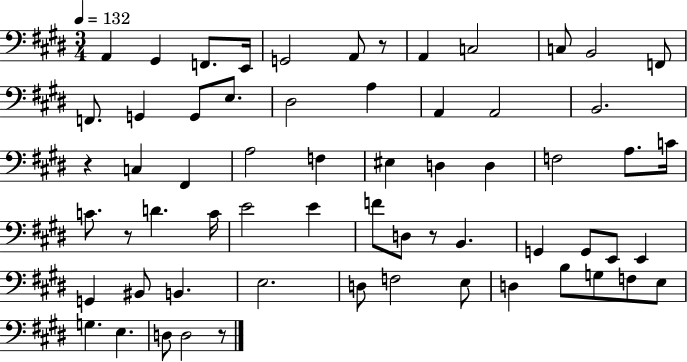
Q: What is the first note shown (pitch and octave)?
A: A2